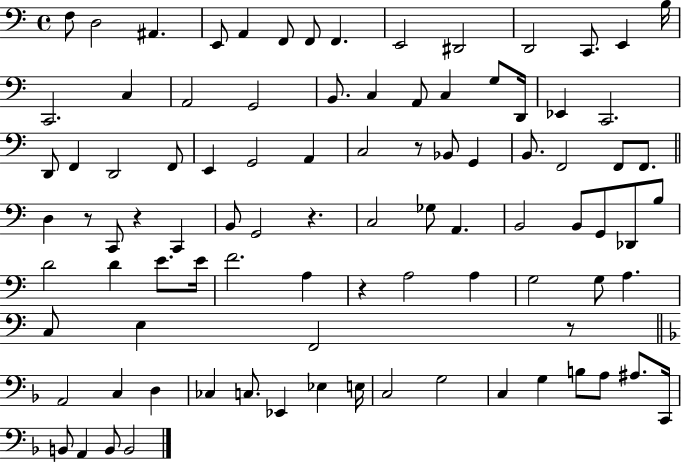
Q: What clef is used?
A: bass